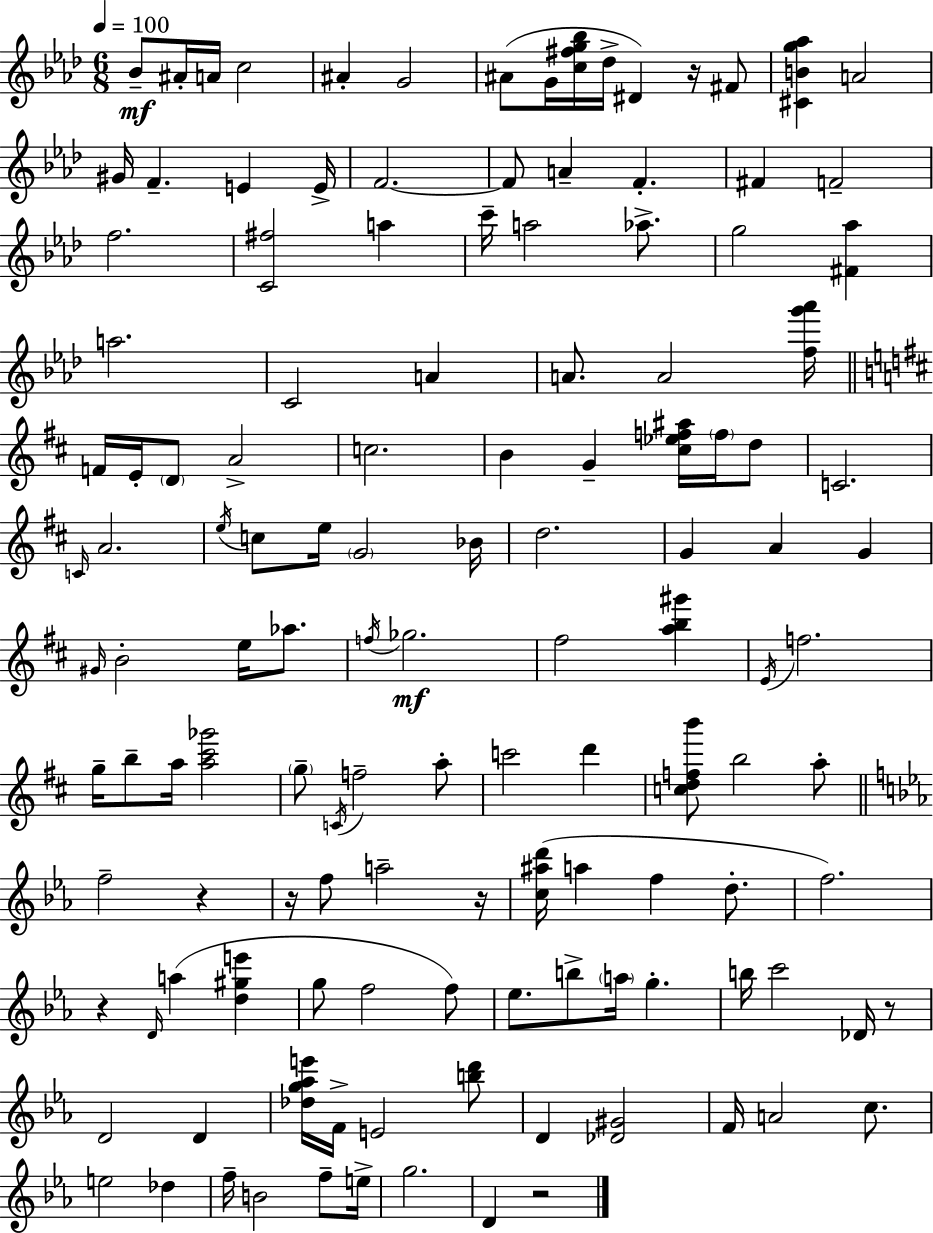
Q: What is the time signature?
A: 6/8